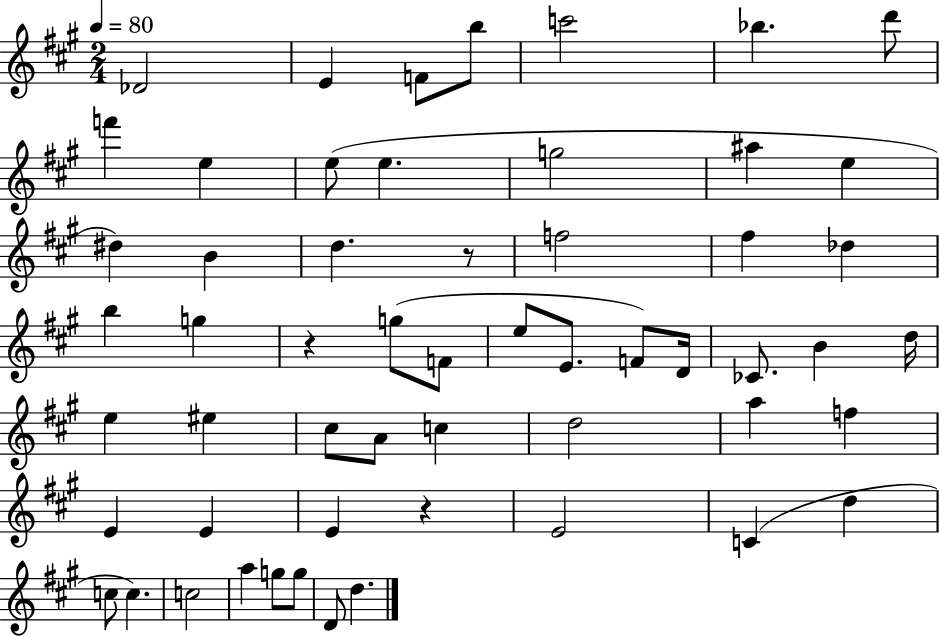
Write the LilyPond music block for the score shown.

{
  \clef treble
  \numericTimeSignature
  \time 2/4
  \key a \major
  \tempo 4 = 80
  des'2 | e'4 f'8 b''8 | c'''2 | bes''4. d'''8 | \break f'''4 e''4 | e''8( e''4. | g''2 | ais''4 e''4 | \break dis''4) b'4 | d''4. r8 | f''2 | fis''4 des''4 | \break b''4 g''4 | r4 g''8( f'8 | e''8 e'8. f'8) d'16 | ces'8. b'4 d''16 | \break e''4 eis''4 | cis''8 a'8 c''4 | d''2 | a''4 f''4 | \break e'4 e'4 | e'4 r4 | e'2 | c'4( d''4 | \break c''8 c''4.) | c''2 | a''4 g''8 g''8 | d'8 d''4. | \break \bar "|."
}